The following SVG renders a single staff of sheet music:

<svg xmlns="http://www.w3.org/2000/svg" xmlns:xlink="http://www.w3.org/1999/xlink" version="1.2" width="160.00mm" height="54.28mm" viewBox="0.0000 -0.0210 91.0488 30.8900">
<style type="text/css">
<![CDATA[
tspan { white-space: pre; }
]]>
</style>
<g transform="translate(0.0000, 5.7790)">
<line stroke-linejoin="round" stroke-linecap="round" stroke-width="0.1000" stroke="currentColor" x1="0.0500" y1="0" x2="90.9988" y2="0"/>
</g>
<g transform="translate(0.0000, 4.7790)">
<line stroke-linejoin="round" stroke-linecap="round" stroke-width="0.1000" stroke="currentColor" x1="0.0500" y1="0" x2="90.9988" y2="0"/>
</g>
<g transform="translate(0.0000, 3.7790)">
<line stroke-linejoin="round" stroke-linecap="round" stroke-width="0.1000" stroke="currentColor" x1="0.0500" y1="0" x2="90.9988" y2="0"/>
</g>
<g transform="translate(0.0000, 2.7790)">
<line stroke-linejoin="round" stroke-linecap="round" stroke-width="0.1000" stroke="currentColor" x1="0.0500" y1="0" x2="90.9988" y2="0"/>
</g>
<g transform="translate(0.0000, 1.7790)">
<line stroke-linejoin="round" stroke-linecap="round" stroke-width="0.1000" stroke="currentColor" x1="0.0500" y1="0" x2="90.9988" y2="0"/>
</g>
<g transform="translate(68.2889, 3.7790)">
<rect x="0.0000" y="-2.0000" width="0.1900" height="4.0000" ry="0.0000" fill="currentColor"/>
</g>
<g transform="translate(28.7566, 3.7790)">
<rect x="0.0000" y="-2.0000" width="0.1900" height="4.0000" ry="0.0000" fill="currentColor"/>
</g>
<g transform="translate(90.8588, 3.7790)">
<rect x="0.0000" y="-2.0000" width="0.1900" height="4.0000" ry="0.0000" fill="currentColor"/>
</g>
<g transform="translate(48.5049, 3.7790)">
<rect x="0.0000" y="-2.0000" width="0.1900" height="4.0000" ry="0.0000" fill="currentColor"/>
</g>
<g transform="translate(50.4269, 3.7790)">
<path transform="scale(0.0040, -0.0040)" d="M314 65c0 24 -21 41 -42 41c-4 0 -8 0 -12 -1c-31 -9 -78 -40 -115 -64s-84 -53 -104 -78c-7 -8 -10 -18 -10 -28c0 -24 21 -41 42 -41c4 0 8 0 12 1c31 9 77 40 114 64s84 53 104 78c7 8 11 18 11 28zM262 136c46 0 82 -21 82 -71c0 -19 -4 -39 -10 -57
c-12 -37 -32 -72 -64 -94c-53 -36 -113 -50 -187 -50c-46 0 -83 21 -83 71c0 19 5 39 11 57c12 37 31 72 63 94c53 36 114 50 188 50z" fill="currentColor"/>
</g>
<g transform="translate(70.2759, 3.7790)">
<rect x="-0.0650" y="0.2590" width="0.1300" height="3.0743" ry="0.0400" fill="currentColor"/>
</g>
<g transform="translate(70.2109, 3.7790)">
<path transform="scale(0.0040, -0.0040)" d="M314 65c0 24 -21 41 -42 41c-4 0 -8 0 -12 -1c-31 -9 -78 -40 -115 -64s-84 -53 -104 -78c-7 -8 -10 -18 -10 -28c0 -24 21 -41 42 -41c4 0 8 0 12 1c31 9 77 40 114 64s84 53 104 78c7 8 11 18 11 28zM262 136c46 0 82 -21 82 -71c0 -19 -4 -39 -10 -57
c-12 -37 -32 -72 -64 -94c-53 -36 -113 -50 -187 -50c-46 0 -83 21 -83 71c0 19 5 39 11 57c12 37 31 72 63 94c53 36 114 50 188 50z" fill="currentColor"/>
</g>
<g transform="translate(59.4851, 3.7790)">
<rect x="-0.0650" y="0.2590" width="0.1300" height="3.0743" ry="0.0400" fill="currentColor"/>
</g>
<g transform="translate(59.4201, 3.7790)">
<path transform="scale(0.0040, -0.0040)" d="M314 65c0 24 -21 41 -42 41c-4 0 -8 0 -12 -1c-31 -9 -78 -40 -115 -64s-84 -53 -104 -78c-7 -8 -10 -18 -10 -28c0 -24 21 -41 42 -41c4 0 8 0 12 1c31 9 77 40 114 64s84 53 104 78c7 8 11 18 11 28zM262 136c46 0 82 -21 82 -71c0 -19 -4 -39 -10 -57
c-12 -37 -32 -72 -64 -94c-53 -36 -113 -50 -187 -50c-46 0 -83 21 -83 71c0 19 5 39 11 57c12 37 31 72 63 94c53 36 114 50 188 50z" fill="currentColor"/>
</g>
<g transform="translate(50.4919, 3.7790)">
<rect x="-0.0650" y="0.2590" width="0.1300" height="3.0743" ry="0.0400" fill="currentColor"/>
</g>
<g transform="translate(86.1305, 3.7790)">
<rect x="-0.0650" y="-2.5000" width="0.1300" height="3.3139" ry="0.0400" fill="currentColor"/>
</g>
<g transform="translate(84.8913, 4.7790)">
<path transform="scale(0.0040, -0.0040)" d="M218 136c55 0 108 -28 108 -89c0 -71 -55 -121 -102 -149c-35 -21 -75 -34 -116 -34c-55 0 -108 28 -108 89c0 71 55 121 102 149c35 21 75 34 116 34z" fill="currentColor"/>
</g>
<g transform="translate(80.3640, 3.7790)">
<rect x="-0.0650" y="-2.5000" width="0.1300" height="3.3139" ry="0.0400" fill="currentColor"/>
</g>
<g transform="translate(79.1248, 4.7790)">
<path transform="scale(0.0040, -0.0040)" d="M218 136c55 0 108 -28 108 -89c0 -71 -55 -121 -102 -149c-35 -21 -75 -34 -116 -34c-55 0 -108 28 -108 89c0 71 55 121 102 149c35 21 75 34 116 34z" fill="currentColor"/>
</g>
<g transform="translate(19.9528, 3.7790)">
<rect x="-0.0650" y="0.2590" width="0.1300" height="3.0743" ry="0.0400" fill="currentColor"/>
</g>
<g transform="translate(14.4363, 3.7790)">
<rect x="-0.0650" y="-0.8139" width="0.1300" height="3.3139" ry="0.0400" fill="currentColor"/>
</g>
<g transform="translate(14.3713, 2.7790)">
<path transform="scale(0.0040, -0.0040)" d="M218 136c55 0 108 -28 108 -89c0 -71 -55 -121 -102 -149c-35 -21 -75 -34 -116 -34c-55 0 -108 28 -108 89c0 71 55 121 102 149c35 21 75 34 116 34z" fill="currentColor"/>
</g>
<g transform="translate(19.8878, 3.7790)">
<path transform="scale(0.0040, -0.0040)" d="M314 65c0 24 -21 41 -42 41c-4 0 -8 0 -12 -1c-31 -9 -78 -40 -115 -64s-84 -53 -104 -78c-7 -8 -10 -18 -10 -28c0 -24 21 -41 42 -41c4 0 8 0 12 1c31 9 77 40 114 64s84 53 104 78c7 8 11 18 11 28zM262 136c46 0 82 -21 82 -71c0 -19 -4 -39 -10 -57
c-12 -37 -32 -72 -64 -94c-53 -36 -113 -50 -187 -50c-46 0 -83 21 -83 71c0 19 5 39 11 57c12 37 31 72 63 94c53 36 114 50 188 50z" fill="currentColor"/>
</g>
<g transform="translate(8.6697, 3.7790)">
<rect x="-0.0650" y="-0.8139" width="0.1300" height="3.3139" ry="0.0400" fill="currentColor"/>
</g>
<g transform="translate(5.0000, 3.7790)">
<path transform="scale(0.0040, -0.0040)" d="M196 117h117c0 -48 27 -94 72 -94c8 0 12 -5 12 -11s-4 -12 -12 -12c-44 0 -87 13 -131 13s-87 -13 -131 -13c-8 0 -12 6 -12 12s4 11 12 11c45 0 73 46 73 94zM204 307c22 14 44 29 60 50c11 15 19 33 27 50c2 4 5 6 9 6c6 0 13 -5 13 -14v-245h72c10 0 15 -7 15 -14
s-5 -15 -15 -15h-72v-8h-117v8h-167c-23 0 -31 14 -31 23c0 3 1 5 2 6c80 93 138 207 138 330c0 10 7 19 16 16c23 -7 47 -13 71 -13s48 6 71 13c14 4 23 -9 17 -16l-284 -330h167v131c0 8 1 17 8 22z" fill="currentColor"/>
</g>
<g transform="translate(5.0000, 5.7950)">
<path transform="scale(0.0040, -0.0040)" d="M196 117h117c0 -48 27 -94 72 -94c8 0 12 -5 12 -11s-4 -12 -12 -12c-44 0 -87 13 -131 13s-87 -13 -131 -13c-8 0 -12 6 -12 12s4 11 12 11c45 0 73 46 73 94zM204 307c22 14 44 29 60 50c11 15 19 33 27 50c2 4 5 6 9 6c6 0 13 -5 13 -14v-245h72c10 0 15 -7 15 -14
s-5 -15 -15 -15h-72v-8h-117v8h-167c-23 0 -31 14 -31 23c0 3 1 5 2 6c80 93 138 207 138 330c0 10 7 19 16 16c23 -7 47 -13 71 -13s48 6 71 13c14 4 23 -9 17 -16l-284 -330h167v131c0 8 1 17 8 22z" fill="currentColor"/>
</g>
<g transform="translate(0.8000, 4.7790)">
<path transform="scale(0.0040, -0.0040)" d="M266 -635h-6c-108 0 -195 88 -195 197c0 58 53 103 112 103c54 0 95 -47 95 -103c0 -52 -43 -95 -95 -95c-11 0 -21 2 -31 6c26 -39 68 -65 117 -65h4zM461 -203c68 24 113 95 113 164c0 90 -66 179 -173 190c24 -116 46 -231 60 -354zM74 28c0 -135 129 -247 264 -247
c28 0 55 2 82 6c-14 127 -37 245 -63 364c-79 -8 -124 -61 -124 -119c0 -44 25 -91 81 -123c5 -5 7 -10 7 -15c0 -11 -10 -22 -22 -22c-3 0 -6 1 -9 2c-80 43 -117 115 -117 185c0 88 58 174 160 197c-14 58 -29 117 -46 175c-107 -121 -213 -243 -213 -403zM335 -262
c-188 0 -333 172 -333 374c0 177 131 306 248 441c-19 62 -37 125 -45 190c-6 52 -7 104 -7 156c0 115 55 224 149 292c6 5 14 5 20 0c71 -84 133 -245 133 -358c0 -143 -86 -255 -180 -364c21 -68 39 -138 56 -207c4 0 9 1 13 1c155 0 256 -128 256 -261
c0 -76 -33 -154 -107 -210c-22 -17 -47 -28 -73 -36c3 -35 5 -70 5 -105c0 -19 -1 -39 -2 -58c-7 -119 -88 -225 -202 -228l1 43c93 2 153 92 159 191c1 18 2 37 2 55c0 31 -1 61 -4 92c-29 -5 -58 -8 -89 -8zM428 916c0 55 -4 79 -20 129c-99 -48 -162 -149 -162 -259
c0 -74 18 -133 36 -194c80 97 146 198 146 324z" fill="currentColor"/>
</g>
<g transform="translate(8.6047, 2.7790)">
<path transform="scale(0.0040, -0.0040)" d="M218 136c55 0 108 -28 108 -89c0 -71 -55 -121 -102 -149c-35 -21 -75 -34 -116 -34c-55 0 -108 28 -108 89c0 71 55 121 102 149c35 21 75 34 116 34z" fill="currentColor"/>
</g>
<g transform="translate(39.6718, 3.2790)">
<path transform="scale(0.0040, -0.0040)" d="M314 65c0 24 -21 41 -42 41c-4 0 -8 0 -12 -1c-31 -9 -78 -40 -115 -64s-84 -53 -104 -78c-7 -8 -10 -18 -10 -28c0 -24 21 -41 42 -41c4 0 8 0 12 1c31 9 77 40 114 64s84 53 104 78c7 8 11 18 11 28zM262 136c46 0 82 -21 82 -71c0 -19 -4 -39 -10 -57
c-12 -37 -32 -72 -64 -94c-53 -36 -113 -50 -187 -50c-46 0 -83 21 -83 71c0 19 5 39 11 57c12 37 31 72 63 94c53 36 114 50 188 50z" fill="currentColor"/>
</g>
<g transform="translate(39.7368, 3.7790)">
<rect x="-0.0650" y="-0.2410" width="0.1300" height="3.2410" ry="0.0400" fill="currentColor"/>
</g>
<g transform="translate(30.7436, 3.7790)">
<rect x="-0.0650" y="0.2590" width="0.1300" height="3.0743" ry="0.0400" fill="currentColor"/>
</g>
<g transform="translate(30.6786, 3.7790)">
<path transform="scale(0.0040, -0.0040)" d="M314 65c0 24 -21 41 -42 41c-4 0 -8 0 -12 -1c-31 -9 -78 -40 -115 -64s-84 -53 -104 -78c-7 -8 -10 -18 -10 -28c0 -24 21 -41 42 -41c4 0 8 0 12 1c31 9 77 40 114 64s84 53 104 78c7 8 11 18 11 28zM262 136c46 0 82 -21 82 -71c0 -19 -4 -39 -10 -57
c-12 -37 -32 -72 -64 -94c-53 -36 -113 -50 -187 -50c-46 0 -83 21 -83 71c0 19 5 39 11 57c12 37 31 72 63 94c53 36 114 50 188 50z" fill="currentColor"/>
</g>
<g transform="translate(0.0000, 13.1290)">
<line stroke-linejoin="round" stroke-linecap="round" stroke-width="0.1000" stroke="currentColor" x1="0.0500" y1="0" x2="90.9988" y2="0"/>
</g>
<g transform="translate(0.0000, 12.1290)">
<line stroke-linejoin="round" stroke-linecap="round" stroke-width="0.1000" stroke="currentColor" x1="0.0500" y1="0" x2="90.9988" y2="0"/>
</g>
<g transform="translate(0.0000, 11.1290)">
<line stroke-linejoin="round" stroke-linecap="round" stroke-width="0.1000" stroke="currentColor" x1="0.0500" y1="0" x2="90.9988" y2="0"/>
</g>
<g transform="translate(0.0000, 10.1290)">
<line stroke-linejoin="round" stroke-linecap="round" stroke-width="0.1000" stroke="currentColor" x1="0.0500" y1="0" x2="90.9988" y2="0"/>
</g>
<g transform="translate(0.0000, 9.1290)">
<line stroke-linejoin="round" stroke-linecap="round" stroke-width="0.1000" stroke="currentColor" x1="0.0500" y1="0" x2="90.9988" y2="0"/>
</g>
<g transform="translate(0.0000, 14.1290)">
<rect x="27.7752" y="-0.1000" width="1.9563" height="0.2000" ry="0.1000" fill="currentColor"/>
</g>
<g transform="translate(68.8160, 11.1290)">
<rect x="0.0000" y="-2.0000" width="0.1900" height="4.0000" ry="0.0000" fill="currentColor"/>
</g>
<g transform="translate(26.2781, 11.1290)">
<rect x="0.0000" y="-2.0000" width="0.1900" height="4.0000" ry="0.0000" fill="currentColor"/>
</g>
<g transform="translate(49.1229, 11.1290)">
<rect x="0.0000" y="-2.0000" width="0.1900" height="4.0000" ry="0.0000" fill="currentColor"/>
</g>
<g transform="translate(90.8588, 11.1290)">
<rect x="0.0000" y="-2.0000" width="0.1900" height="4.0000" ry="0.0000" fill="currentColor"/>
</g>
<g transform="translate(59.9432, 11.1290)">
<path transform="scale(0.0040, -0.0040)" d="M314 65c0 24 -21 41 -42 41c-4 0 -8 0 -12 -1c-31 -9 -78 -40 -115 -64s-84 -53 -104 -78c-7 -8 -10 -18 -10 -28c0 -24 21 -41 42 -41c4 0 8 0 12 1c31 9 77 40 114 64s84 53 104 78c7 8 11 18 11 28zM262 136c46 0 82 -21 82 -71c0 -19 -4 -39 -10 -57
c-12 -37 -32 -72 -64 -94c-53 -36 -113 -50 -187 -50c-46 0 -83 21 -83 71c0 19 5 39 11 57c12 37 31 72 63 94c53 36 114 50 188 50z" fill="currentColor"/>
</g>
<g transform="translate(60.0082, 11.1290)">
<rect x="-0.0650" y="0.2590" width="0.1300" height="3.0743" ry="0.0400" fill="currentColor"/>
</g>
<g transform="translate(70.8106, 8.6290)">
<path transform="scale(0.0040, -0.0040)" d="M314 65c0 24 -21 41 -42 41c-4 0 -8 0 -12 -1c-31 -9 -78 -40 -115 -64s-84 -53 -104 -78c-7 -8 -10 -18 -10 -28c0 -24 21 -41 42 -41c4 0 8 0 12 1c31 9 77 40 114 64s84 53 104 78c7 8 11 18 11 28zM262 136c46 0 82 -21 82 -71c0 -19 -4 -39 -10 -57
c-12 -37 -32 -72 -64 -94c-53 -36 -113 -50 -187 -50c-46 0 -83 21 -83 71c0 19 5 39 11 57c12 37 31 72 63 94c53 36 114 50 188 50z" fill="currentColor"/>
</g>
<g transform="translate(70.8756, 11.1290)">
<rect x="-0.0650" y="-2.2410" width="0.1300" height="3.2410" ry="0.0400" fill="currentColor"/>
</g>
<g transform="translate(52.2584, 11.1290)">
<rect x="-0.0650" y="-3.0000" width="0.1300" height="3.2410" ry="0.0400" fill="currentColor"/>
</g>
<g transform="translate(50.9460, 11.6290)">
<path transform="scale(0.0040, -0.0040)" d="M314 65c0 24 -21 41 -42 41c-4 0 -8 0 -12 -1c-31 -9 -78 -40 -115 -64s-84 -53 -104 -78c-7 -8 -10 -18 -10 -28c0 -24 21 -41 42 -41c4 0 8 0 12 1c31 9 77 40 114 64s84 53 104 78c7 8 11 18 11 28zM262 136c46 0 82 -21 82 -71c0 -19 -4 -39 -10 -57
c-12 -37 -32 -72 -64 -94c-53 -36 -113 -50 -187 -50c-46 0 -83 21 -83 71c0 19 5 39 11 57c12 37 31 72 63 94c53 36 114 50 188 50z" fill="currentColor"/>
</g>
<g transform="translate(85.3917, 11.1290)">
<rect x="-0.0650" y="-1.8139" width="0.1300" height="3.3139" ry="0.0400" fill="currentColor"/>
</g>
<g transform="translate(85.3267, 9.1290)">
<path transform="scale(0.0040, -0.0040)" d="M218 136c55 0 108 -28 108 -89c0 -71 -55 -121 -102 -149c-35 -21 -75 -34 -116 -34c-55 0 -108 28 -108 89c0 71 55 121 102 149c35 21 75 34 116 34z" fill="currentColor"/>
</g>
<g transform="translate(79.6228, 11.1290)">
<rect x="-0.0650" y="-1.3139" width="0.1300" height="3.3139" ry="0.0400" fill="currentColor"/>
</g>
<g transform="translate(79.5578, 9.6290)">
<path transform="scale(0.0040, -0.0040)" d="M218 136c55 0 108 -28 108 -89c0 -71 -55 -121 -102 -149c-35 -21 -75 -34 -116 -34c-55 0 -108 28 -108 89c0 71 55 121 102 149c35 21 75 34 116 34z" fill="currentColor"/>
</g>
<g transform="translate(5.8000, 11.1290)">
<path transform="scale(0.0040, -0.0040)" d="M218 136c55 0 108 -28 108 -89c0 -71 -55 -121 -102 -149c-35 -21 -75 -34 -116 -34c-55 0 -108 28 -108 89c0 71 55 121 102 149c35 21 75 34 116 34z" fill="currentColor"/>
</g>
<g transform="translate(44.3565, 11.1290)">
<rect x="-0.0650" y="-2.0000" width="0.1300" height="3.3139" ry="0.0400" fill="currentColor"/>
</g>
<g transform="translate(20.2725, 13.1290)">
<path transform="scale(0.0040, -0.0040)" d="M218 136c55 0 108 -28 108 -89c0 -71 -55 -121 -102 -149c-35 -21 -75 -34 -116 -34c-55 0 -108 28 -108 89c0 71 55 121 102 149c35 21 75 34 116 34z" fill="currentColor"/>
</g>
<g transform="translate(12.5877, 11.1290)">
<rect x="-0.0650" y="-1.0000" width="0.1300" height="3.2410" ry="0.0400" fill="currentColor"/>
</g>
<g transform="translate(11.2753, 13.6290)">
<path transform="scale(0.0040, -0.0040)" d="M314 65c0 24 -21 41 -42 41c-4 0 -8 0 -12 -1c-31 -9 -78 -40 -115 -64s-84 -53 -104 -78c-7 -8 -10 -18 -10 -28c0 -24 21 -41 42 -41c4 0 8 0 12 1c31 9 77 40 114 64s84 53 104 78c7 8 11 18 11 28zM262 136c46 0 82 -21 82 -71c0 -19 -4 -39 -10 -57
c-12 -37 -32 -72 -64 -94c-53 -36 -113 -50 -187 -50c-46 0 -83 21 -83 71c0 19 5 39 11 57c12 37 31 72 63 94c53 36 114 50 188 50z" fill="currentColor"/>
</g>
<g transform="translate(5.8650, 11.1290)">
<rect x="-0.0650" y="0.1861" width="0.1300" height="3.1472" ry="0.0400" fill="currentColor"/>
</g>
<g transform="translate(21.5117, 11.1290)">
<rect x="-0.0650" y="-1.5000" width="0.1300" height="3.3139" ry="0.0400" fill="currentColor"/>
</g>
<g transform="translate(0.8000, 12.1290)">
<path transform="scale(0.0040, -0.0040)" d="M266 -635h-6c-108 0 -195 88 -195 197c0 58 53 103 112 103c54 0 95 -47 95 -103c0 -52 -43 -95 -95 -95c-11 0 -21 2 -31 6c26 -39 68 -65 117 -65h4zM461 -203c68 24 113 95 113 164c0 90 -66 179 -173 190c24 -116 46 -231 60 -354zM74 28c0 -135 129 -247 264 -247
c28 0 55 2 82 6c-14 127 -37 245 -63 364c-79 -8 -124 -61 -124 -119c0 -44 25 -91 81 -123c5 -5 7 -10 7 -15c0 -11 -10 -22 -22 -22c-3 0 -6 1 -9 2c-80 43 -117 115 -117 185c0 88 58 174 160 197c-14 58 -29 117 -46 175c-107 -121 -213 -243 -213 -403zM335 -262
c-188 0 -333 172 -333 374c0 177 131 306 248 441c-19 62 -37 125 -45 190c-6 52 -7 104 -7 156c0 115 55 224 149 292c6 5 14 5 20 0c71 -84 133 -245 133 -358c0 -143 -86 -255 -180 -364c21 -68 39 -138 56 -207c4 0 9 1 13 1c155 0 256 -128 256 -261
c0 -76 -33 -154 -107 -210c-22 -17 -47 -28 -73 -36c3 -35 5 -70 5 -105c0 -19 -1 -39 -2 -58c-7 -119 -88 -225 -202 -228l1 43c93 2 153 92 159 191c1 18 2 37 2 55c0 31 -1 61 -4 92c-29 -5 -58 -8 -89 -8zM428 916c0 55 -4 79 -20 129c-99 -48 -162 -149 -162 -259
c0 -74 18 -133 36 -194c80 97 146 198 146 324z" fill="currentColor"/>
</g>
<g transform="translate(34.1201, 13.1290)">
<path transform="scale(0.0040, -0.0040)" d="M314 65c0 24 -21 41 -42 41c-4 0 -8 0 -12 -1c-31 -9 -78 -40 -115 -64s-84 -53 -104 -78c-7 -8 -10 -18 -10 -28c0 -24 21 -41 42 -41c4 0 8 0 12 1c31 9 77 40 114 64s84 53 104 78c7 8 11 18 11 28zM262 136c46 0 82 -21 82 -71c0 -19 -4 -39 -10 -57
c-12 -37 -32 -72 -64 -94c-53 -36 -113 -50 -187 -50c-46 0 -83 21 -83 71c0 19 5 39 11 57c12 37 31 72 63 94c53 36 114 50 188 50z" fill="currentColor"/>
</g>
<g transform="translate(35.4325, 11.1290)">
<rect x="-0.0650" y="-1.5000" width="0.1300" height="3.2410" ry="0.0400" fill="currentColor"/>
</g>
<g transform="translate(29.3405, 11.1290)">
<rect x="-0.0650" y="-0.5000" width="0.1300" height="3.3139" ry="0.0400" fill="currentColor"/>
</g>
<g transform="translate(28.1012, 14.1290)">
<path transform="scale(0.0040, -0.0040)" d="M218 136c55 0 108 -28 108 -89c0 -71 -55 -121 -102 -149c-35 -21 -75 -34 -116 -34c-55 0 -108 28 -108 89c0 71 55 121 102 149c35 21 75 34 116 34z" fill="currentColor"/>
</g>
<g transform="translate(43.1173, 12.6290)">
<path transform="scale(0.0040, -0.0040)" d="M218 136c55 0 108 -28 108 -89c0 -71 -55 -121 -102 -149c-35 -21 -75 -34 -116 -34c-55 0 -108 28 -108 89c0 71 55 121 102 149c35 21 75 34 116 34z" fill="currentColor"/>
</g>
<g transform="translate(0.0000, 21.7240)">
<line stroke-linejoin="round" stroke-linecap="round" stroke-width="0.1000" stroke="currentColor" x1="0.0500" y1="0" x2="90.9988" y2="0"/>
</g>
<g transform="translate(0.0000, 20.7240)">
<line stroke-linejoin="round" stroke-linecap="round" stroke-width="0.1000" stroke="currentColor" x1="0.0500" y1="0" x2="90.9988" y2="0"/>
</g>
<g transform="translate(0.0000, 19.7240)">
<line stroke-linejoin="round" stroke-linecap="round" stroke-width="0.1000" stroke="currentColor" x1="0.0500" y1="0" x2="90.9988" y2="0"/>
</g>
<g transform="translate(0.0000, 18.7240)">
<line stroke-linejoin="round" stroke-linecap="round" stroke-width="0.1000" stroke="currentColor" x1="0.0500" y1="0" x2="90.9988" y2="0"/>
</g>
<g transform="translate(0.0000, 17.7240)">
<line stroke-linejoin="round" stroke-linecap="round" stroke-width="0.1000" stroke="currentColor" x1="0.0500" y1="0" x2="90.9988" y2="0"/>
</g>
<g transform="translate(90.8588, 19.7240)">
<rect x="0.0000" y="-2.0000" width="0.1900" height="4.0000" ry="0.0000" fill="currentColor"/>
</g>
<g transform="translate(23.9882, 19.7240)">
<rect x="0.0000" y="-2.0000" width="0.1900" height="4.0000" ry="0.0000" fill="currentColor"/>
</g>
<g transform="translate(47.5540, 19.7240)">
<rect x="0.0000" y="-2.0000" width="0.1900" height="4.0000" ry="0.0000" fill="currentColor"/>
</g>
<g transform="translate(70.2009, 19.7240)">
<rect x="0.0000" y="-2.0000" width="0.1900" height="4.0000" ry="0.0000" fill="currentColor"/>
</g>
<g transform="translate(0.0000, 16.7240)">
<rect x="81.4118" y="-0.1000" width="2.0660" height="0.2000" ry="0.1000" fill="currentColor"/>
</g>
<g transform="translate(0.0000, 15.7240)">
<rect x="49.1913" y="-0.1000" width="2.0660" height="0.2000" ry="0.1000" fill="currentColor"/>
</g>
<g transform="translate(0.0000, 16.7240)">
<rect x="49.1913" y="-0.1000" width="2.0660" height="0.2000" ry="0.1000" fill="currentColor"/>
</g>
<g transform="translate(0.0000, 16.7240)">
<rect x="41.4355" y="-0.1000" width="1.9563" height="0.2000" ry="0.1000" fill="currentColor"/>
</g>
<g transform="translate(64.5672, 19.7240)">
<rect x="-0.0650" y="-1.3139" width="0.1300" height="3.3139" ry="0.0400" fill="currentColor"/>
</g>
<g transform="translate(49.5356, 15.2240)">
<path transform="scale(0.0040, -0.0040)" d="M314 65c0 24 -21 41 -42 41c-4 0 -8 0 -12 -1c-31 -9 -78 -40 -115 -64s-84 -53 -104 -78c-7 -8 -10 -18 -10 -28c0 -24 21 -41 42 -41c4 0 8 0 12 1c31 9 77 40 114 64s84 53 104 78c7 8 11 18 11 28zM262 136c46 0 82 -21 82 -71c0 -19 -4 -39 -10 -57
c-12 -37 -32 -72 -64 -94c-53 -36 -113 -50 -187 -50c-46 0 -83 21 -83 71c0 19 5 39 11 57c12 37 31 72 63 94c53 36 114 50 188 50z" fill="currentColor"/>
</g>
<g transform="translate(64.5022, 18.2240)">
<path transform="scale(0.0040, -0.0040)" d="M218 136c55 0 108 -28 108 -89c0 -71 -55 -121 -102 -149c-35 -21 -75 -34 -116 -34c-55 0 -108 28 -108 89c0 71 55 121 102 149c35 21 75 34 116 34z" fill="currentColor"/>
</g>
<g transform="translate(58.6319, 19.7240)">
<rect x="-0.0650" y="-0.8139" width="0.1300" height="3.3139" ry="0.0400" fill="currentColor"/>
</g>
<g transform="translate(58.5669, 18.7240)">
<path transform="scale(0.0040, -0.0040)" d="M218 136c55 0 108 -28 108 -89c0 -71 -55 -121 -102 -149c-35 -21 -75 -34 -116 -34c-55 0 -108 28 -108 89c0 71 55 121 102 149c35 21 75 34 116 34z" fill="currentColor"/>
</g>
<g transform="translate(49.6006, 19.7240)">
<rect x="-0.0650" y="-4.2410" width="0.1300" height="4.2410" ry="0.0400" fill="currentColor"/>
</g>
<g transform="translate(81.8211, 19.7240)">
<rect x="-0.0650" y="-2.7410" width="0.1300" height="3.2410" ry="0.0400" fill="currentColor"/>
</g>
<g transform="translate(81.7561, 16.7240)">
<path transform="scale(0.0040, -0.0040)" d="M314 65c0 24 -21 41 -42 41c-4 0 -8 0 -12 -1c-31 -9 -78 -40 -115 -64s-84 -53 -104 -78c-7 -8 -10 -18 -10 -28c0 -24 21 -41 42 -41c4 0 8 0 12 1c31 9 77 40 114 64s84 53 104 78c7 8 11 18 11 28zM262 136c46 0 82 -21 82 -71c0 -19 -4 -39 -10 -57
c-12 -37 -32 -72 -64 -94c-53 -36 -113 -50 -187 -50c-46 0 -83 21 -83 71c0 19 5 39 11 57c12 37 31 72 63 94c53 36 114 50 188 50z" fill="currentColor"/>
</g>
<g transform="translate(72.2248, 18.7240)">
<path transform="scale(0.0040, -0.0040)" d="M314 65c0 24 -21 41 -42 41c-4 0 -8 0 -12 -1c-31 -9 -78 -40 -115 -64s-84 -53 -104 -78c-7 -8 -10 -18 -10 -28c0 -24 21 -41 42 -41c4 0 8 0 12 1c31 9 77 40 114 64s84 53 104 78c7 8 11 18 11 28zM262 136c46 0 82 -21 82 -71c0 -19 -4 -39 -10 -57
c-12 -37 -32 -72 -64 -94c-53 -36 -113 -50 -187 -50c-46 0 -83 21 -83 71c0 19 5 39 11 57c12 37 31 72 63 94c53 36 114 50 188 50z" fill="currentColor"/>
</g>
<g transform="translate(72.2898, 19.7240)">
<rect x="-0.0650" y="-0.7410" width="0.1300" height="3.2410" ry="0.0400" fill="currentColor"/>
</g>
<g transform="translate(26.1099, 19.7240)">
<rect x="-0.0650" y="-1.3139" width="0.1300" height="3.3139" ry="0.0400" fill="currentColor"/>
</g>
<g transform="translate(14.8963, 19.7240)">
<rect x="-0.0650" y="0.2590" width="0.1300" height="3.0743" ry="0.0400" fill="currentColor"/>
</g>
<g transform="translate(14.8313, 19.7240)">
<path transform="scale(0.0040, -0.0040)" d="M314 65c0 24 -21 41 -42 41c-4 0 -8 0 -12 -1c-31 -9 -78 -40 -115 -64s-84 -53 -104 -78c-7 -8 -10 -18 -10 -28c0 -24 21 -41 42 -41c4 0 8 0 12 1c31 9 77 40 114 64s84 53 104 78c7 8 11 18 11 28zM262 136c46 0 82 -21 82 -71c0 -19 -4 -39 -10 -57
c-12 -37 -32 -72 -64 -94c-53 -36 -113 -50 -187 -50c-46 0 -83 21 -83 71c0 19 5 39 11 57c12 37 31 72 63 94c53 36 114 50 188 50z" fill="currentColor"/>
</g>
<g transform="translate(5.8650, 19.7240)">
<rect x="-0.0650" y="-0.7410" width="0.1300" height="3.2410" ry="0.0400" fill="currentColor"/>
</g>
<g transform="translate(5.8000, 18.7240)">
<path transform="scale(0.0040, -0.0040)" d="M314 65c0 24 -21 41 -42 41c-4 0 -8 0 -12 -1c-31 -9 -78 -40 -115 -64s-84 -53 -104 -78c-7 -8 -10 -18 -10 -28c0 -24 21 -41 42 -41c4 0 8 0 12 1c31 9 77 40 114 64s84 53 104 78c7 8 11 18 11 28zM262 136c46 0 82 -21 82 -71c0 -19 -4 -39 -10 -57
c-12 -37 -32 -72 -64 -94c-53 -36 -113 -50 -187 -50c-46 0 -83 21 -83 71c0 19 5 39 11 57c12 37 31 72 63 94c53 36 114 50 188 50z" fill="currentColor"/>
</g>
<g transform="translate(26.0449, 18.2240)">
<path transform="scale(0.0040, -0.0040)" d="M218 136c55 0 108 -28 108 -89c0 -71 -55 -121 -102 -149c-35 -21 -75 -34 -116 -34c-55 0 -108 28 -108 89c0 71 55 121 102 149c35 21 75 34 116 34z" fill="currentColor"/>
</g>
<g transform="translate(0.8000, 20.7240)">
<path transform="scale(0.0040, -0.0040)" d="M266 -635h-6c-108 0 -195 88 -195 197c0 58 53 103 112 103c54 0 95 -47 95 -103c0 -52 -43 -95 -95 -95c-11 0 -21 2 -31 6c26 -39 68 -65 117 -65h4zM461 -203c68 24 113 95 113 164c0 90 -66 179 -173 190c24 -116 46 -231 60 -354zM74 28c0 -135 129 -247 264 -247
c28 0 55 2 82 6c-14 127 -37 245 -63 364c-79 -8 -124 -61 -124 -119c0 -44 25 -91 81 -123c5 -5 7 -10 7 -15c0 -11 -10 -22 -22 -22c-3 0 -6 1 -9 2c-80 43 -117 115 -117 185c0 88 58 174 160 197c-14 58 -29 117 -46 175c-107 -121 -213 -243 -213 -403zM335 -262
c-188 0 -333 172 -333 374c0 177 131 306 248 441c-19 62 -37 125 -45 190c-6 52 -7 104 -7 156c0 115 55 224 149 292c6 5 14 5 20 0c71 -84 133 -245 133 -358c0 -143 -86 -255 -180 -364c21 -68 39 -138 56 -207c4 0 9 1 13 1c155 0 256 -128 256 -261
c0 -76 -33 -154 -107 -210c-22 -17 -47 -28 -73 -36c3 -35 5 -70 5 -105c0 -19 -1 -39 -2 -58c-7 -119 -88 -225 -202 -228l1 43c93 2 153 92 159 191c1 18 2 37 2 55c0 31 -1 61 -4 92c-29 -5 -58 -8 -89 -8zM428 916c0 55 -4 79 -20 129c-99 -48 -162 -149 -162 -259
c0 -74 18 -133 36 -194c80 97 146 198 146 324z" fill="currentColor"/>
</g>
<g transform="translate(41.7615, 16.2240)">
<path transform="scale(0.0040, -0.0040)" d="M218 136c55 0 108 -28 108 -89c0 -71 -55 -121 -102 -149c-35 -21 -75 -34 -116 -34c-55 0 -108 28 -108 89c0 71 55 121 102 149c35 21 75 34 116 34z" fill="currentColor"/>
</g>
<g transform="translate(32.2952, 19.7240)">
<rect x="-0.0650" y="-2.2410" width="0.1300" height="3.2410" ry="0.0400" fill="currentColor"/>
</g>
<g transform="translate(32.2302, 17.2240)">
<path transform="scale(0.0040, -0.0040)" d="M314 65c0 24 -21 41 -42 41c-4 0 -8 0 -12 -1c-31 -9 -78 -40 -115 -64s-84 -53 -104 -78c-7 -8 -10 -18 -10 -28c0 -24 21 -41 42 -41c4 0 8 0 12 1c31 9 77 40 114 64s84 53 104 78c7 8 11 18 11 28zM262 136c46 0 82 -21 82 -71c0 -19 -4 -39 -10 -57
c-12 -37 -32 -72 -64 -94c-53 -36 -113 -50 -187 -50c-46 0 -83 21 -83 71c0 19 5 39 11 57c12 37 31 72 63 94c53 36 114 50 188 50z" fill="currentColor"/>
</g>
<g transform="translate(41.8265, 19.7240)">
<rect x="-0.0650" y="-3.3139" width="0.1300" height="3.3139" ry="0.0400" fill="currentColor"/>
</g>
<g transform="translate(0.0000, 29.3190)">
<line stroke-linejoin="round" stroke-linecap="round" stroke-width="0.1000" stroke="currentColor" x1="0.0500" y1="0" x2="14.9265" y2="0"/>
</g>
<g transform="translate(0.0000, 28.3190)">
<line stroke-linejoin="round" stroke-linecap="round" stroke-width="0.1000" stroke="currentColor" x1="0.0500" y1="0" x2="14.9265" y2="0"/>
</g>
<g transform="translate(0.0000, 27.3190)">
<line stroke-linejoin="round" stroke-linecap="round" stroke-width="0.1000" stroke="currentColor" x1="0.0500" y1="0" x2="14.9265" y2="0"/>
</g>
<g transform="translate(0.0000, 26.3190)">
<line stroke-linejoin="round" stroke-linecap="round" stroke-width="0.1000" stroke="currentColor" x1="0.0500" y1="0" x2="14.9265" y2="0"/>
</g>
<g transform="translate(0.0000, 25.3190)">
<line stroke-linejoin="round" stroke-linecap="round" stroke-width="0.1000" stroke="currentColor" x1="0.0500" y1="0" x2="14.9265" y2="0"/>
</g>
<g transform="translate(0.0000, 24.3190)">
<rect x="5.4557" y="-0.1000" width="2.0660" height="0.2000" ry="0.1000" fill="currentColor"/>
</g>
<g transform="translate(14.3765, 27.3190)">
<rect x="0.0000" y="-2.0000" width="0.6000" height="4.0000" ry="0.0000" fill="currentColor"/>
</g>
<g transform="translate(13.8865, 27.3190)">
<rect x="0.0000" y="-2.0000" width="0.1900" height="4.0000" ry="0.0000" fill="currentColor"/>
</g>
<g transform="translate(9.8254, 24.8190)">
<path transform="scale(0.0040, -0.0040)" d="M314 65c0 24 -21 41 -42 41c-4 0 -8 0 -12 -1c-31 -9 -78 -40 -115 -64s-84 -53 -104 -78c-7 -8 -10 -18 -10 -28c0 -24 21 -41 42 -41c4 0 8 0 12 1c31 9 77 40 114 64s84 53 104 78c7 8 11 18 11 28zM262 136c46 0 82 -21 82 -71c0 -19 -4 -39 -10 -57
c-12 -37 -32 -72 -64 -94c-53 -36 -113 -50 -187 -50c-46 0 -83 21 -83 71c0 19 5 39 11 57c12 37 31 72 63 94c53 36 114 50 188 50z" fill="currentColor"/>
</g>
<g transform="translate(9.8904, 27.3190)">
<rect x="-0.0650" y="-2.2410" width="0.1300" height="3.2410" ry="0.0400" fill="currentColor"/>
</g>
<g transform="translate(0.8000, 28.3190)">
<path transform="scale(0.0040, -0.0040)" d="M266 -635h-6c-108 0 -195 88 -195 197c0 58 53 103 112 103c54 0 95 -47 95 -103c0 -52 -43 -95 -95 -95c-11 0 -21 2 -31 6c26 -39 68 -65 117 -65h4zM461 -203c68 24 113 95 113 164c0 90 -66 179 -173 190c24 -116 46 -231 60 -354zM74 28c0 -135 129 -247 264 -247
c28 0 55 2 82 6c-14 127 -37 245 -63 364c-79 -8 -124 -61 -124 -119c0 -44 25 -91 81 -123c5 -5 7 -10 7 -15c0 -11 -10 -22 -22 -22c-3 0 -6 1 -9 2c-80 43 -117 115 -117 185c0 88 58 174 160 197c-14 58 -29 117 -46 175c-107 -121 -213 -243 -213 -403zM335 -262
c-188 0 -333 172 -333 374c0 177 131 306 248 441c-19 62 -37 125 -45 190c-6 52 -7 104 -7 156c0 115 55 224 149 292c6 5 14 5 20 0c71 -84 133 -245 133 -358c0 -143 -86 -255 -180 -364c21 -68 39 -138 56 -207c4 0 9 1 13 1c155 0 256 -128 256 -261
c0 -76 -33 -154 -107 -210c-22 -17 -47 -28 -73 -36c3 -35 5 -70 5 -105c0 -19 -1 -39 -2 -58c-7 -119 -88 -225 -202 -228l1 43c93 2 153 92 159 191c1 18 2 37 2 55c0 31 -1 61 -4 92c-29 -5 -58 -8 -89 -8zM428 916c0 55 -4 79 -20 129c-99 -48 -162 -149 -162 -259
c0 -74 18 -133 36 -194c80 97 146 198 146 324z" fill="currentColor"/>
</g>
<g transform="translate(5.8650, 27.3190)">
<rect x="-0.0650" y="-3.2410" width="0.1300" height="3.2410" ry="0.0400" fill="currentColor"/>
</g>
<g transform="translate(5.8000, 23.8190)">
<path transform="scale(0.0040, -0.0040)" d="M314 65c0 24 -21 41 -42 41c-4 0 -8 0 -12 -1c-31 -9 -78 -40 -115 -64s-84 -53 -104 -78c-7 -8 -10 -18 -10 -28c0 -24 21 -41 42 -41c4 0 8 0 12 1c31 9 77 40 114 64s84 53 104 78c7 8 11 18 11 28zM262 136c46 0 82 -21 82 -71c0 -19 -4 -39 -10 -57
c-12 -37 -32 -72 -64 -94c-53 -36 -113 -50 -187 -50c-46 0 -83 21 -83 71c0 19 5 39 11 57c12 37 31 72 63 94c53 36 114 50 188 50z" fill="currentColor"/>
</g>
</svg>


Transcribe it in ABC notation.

X:1
T:
M:4/4
L:1/8
K:C
d2 d2 B4 | B4 c4 | B4 B4 | B4 G2 G2 |
B2 D4 E2 | C2 E4 F2 | A4 B4 | g4 e2 f2 |
d4 B4 | e2 g4 b2 | d'4 d2 e2 | d4 a4 |
b4 g4 |]